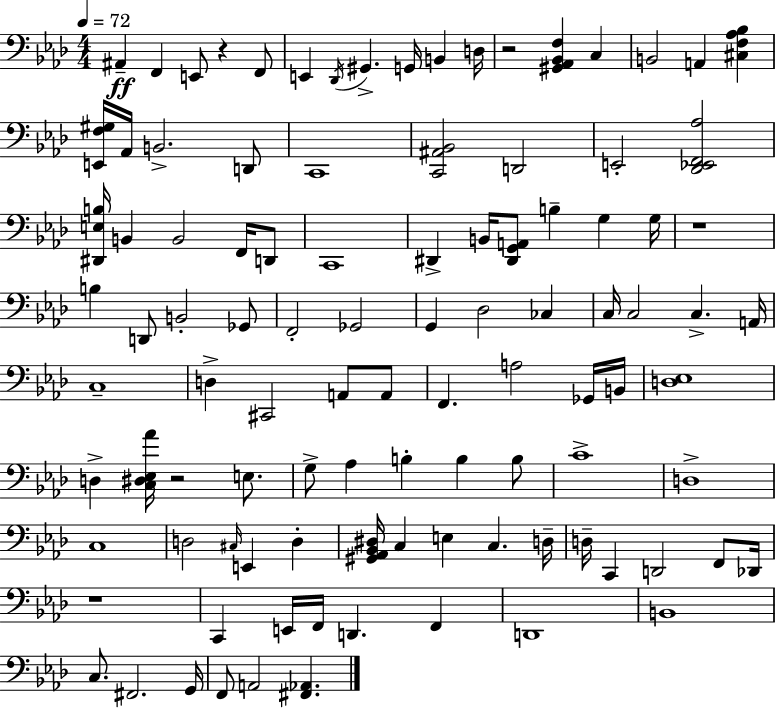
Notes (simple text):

A#2/q F2/q E2/e R/q F2/e E2/q {Db2/s} G#2/q. G2/s B2/q D3/s R/h [G#2,Ab2,Bb2,F3]/q C3/q B2/h A2/q [C#3,F3,Ab3,Bb3]/q [E2,F3,G#3]/s Ab2/s B2/h. D2/e C2/w [C2,A#2,Bb2]/h D2/h E2/h [Db2,Eb2,F2,Ab3]/h [D#2,E3,B3]/s B2/q B2/h F2/s D2/e C2/w D#2/q B2/s [D#2,G2,A2]/e B3/q G3/q G3/s R/w B3/q D2/e B2/h Gb2/e F2/h Gb2/h G2/q Db3/h Cb3/q C3/s C3/h C3/q. A2/s C3/w D3/q C#2/h A2/e A2/e F2/q. A3/h Gb2/s B2/s [D3,Eb3]/w D3/q [C3,D#3,Eb3,Ab4]/s R/h E3/e. G3/e Ab3/q B3/q B3/q B3/e C4/w D3/w C3/w D3/h {C#3/s} E2/q D3/q [G#2,Ab2,Bb2,D#3]/s C3/q E3/q C3/q. D3/s D3/s C2/q D2/h F2/e Db2/s R/w C2/q E2/s F2/s D2/q. F2/q D2/w B2/w C3/e. F#2/h. G2/s F2/e A2/h [F#2,Ab2]/q.